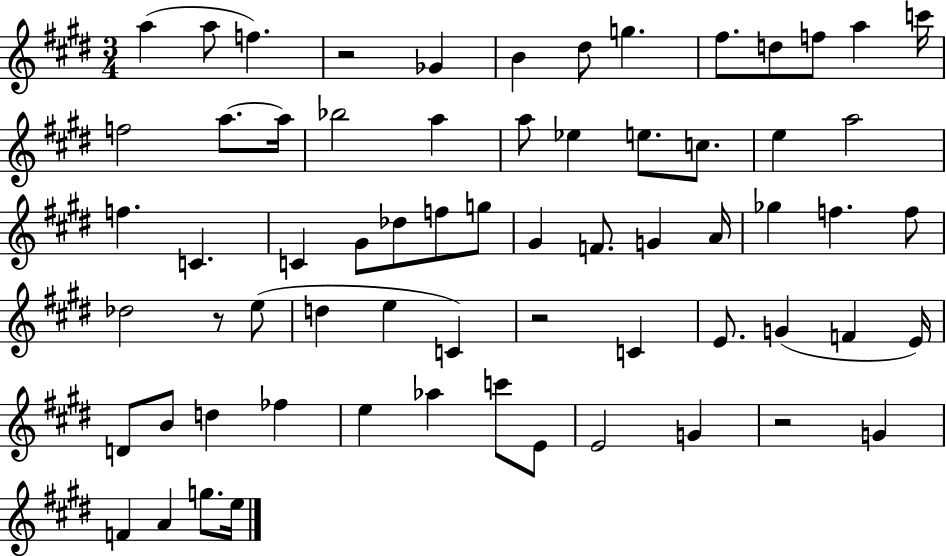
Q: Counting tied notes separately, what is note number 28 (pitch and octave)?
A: Db5